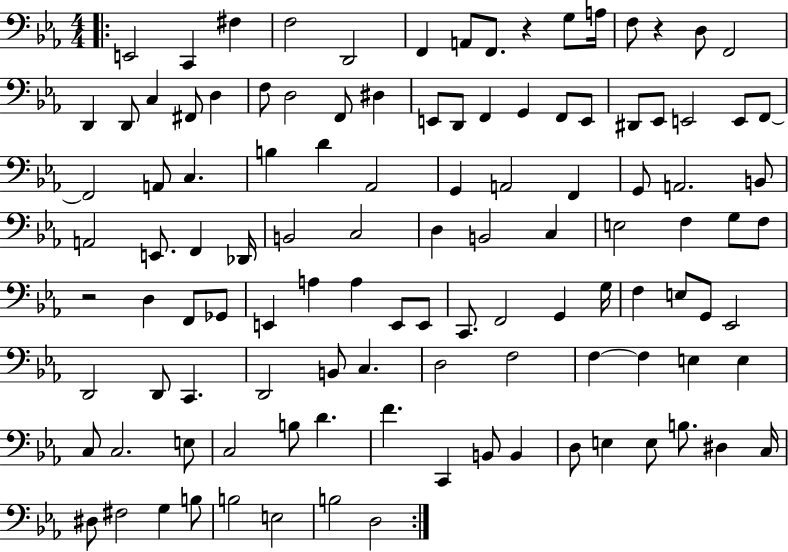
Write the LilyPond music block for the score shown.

{
  \clef bass
  \numericTimeSignature
  \time 4/4
  \key ees \major
  \repeat volta 2 { \bar ".|:" e,2 c,4 fis4 | f2 d,2 | f,4 a,8 f,8. r4 g8 a16 | f8 r4 d8 f,2 | \break d,4 d,8 c4 fis,8 d4 | f8 d2 f,8 dis4 | e,8 d,8 f,4 g,4 f,8 e,8 | dis,8 ees,8 e,2 e,8 f,8~ | \break f,2 a,8 c4. | b4 d'4 aes,2 | g,4 a,2 f,4 | g,8 a,2. b,8 | \break a,2 e,8. f,4 des,16 | b,2 c2 | d4 b,2 c4 | e2 f4 g8 f8 | \break r2 d4 f,8 ges,8 | e,4 a4 a4 e,8 e,8 | c,8. f,2 g,4 g16 | f4 e8 g,8 ees,2 | \break d,2 d,8 c,4. | d,2 b,8 c4. | d2 f2 | f4~ f4 e4 e4 | \break c8 c2. e8 | c2 b8 d'4. | f'4. c,4 b,8 b,4 | d8 e4 e8 b8. dis4 c16 | \break dis8 fis2 g4 b8 | b2 e2 | b2 d2 | }
}